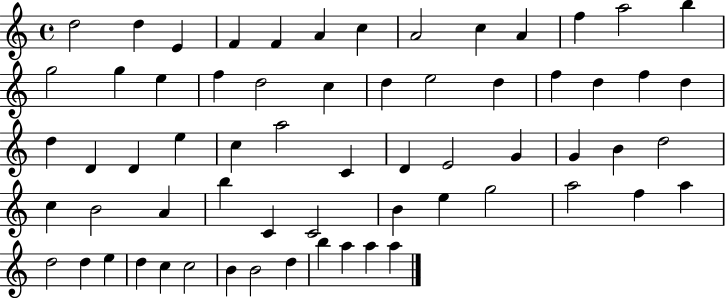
X:1
T:
M:C
L:1/8
K:C
d4 d2 E2 | F2 F2 A2 c2 | A4 c2 A2 | f2 a4 b2 |
g4 g2 e2 | f2 d4 c2 | d2 e4 d2 | f2 d2 f2 d2 |
d2 D2 D2 e2 | c2 a4 C2 | D2 E4 G2 | G2 B2 d4 |
c2 B4 A2 | b2 C2 C4 | B2 e2 g4 | a4 f2 a2 |
d4 d2 e2 | d2 c2 c4 | B2 B4 d2 | b2 a2 a2 a2 |]